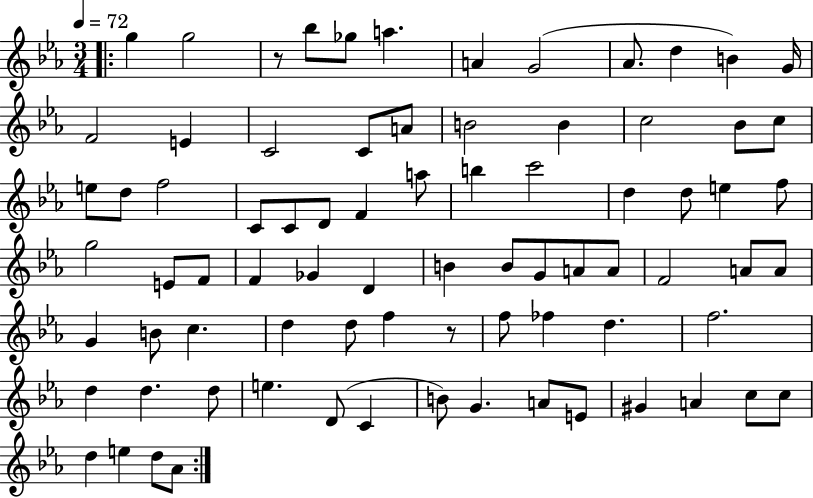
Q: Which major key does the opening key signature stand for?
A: Eb major